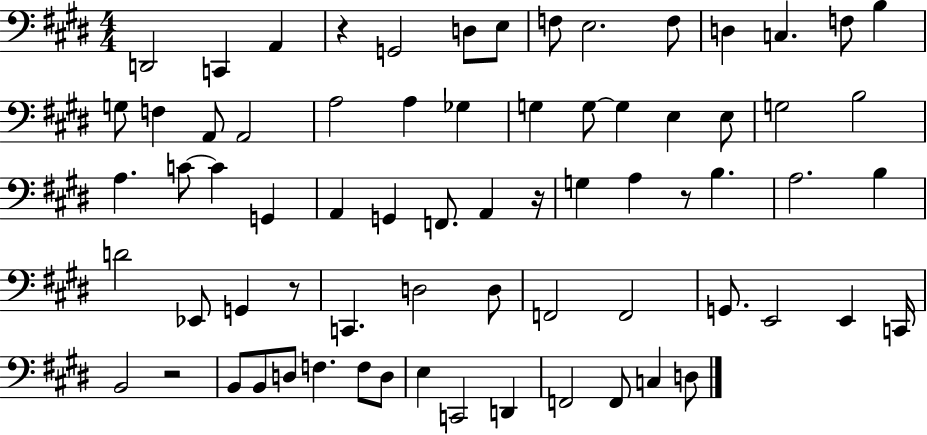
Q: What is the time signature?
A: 4/4